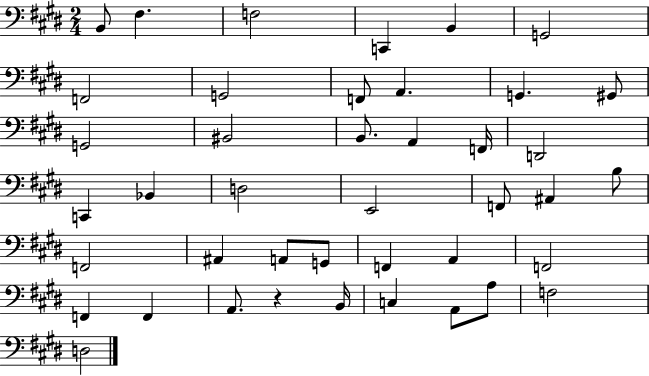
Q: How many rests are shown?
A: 1